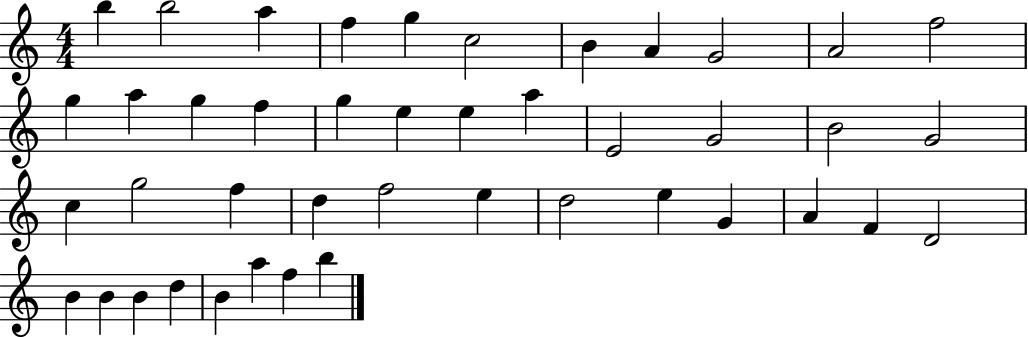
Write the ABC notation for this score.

X:1
T:
M:4/4
L:1/8
K:C
b2 b4 a2 | f2 g2 c4 | B2 A2 G4 | A4 f4 |
g2 a2 g2 f2 | g2 e2 e2 a2 | E4 G4 | B4 G4 |
c2 g4 f2 | d2 f4 e2 | d4 e2 G2 | A2 F2 D4 |
B2 B2 B2 d2 | B2 a2 f2 b2 |]